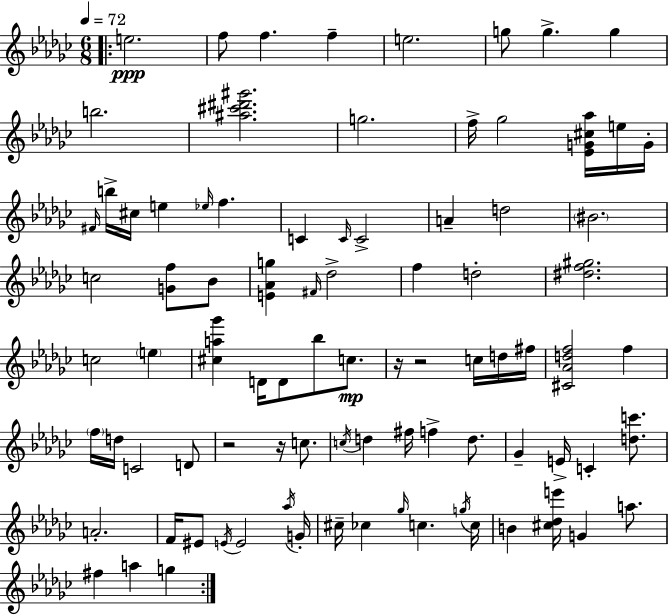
X:1
T:
M:6/8
L:1/8
Q:1/4=72
K:Ebm
|: !ppp!=e6 | f f3 !tenuto!f2 | =e6 | =g !accent!=g3 =g2 |
=b6 | [^a^c'^d'^g']6 | =g6 | !accent!f/2 g4 [E=G^ca]/2 =e/2 .=G/2 |
{^F/2} !accent!=b/2 ^c/2 =e2 {_e/2} =f3 | =C2 {=C/2} !accent!=C4 | !tenuto!=A2 =d4 | ^B6 |
=c4 [=Gf] B | [=EA=g]2 {^F/2} !accent!d4 | f2 .=d4 | [^df^g]6 |
=c4 =e2 | [^c=ag']2 =D/2 =D b !mp!=c3/2 | z/2 z4 =c/2 =d/2 ^f/2 | [^CA=df]4 f2 |
f/2 =d/2 =C4 =D | z4 z/2 =c3/2 | {/=c/2} =d2 ^f/2 !accent!=f2 =d3/2 | !tenuto!G2 !accent!=E/2 .=C2 [=d=c']3/2 |
.=A6 | F/2 ^E {/=E/2} =E4 {/a/2} .=G/2 | !tenuto!^c/2 _c2 {g/2} =c3 {/=g/2} =c/2 | =B2 [^cd=e']/2 =G2 =a3/2 |
^f2 =a2 =g2 :|